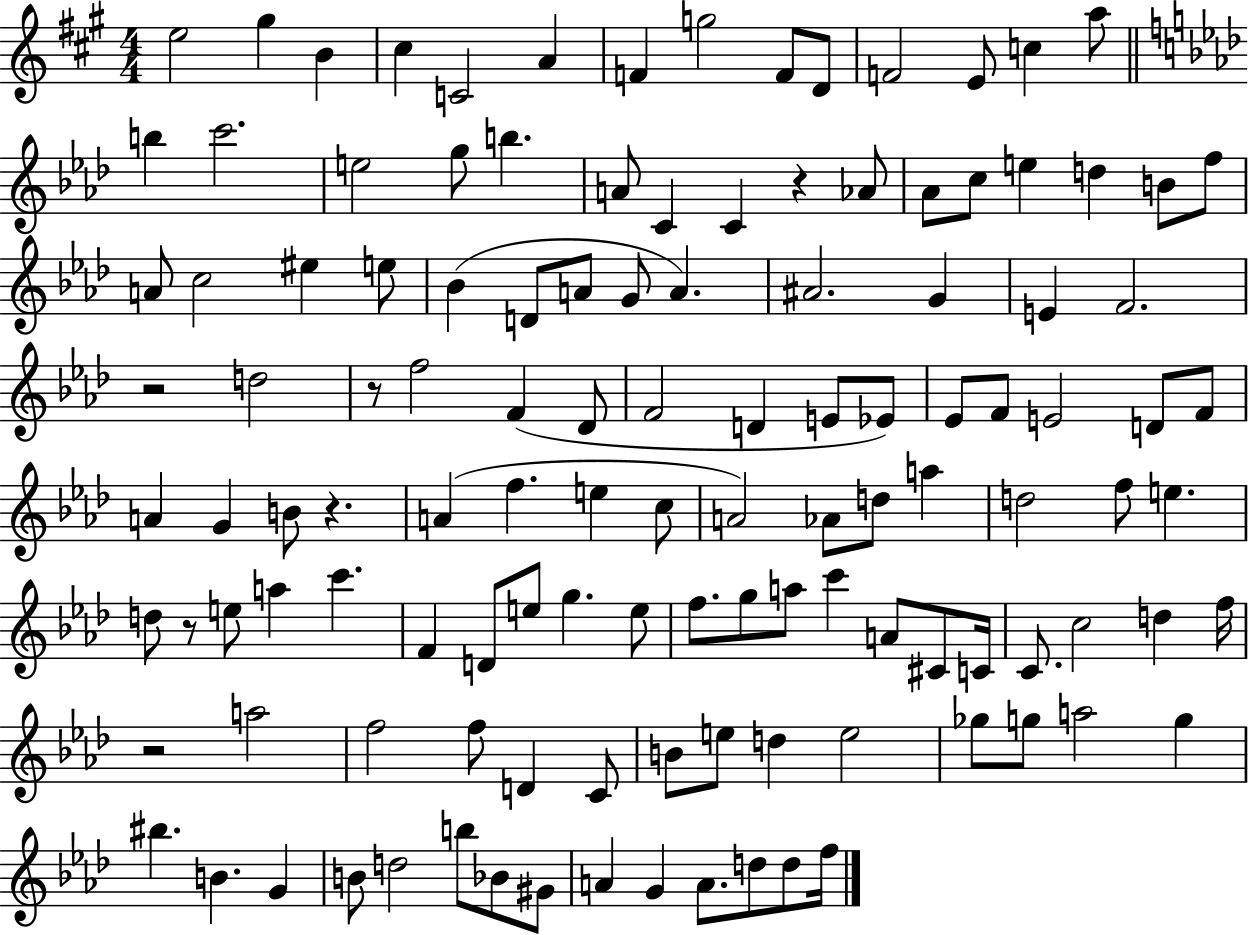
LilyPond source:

{
  \clef treble
  \numericTimeSignature
  \time 4/4
  \key a \major
  e''2 gis''4 b'4 | cis''4 c'2 a'4 | f'4 g''2 f'8 d'8 | f'2 e'8 c''4 a''8 | \break \bar "||" \break \key f \minor b''4 c'''2. | e''2 g''8 b''4. | a'8 c'4 c'4 r4 aes'8 | aes'8 c''8 e''4 d''4 b'8 f''8 | \break a'8 c''2 eis''4 e''8 | bes'4( d'8 a'8 g'8 a'4.) | ais'2. g'4 | e'4 f'2. | \break r2 d''2 | r8 f''2 f'4( des'8 | f'2 d'4 e'8 ees'8) | ees'8 f'8 e'2 d'8 f'8 | \break a'4 g'4 b'8 r4. | a'4( f''4. e''4 c''8 | a'2) aes'8 d''8 a''4 | d''2 f''8 e''4. | \break d''8 r8 e''8 a''4 c'''4. | f'4 d'8 e''8 g''4. e''8 | f''8. g''8 a''8 c'''4 a'8 cis'8 c'16 | c'8. c''2 d''4 f''16 | \break r2 a''2 | f''2 f''8 d'4 c'8 | b'8 e''8 d''4 e''2 | ges''8 g''8 a''2 g''4 | \break bis''4. b'4. g'4 | b'8 d''2 b''8 bes'8 gis'8 | a'4 g'4 a'8. d''8 d''8 f''16 | \bar "|."
}